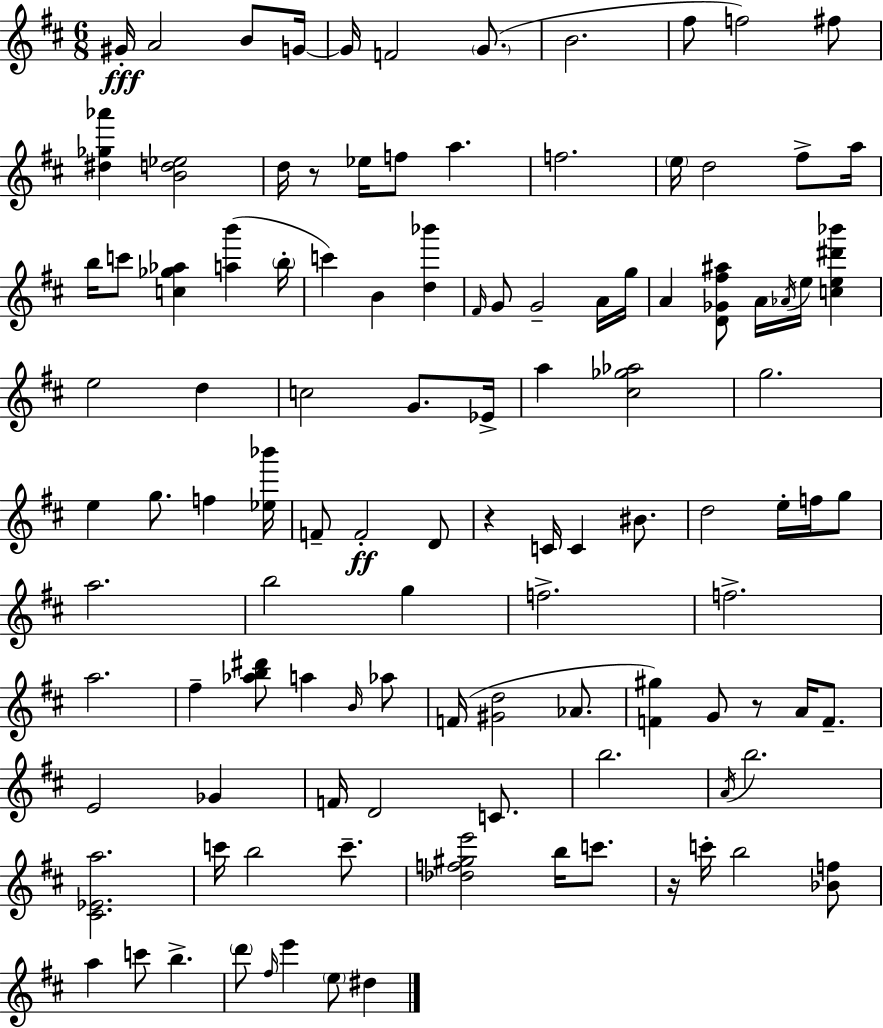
G#4/s A4/h B4/e G4/s G4/s F4/h G4/e. B4/h. F#5/e F5/h F#5/e [D#5,Gb5,Ab6]/q [B4,D5,Eb5]/h D5/s R/e Eb5/s F5/e A5/q. F5/h. E5/s D5/h F#5/e A5/s B5/s C6/e [C5,Gb5,Ab5]/q [A5,B6]/q B5/s C6/q B4/q [D5,Bb6]/q {F#4/s} G4/e G4/h A4/s G5/s A4/q [D4,Gb4,F#5,A#5]/e A4/s {Ab4/s} E5/s [C5,E5,D#6,Bb6]/q E5/h D5/q C5/h G4/e. Eb4/s A5/q [C#5,Gb5,Ab5]/h G5/h. E5/q G5/e. F5/q [Eb5,Bb6]/s F4/e F4/h D4/e R/q C4/s C4/q B#4/e. D5/h E5/s F5/s G5/e A5/h. B5/h G5/q F5/h. F5/h. A5/h. F#5/q [Ab5,B5,D#6]/e A5/q {B4/s} Ab5/e F4/s [G#4,D5]/h Ab4/e. [F4,G#5]/q G4/e R/e A4/s F4/e. E4/h Gb4/q F4/s D4/h C4/e. B5/h. {A4/s} B5/h. [C#4,Eb4,A5]/h. C6/s B5/h C6/e. [Db5,F5,G#5,E6]/h B5/s C6/e. R/s C6/s B5/h [Bb4,F5]/e A5/q C6/e B5/q. D6/e {F#5/s} E6/q E5/e D#5/q